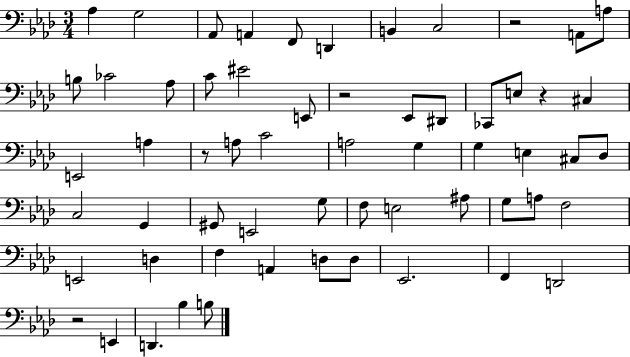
Ab3/q G3/h Ab2/e A2/q F2/e D2/q B2/q C3/h R/h A2/e A3/e B3/e Cb4/h Ab3/e C4/e E#4/h E2/e R/h Eb2/e D#2/e Cb2/e E3/e R/q C#3/q E2/h A3/q R/e A3/e C4/h A3/h G3/q G3/q E3/q C#3/e Db3/e C3/h G2/q G#2/e E2/h G3/e F3/e E3/h A#3/e G3/e A3/e F3/h E2/h D3/q F3/q A2/q D3/e D3/e Eb2/h. F2/q D2/h R/h E2/q D2/q. Bb3/q B3/e